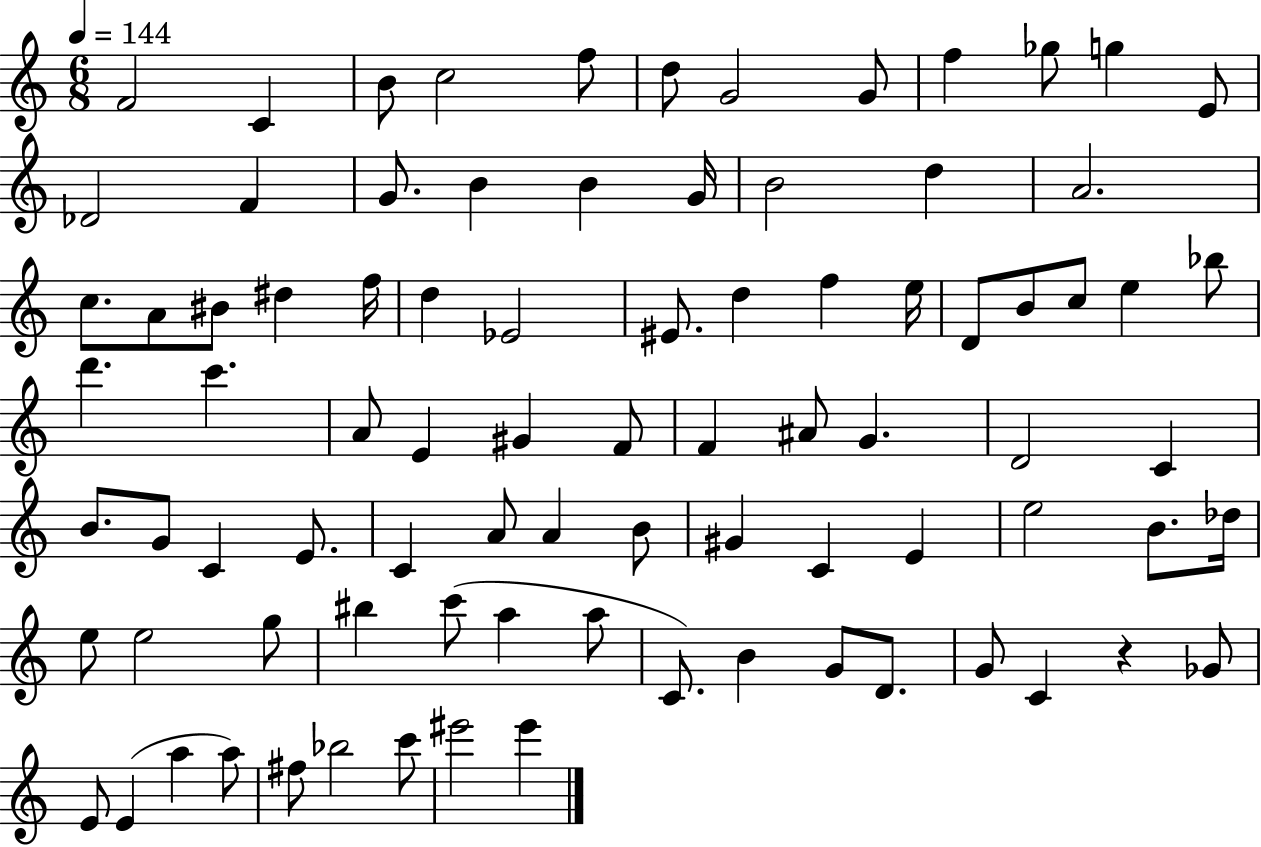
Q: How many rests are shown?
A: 1